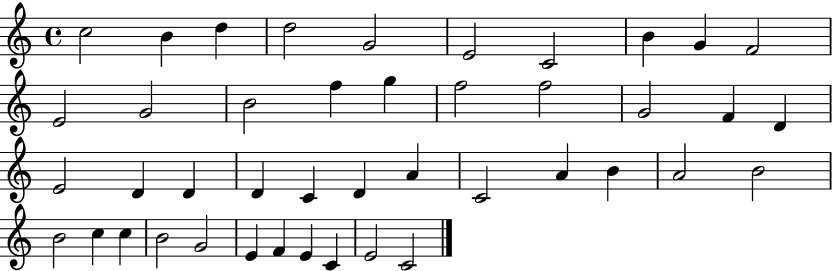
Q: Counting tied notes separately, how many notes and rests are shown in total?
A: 43